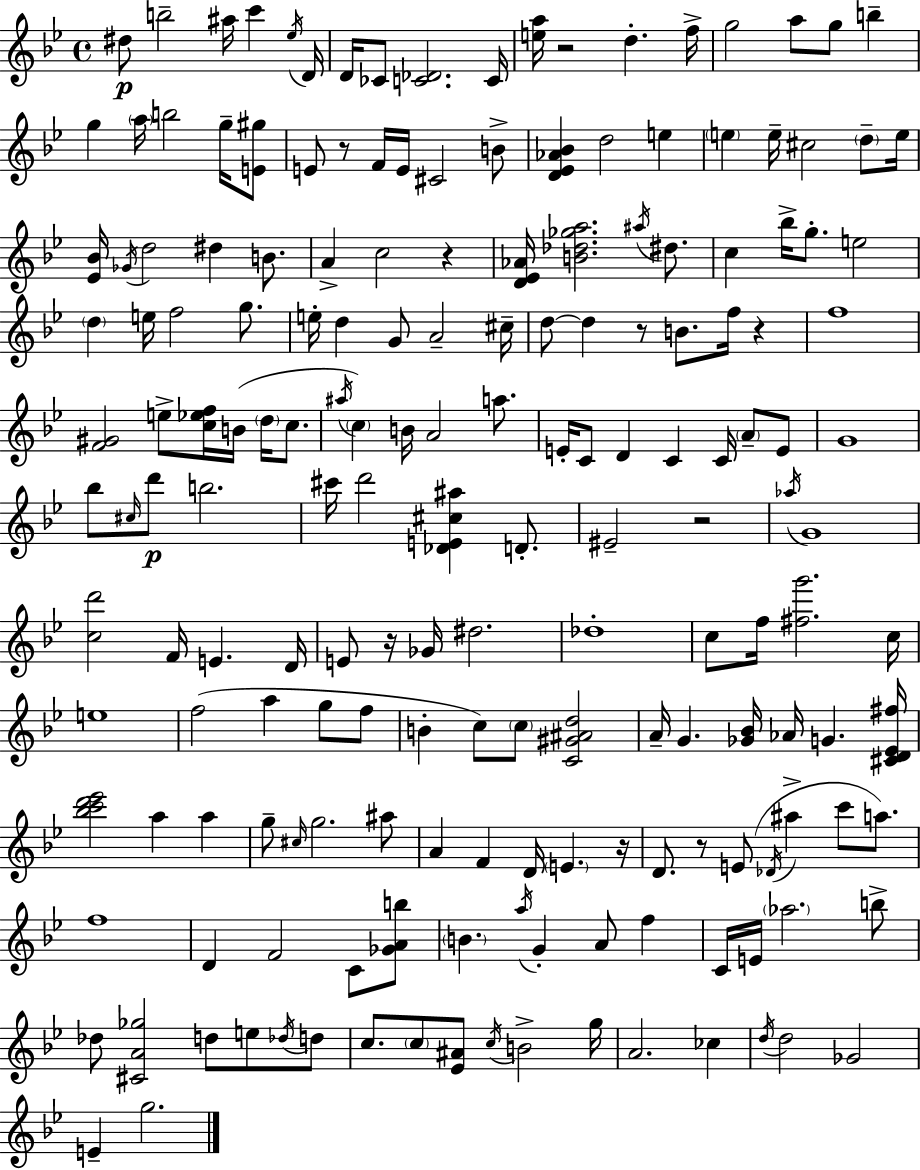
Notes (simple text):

D#5/e B5/h A#5/s C6/q {Eb5/s} D4/s D4/s Cb4/e [C4,Db4]/h. C4/s [E5,A5]/s R/h D5/q. F5/s G5/h A5/e G5/e B5/q G5/q A5/s B5/h G5/s [E4,G#5]/e E4/e R/e F4/s E4/s C#4/h B4/e [D4,Eb4,Ab4,Bb4]/q D5/h E5/q E5/q E5/s C#5/h D5/e E5/s [Eb4,Bb4]/s {Gb4/s} D5/h D#5/q B4/e. A4/q C5/h R/q [D4,Eb4,Ab4]/s [B4,Db5,Gb5,A5]/h. {A#5/s} D#5/e. C5/q Bb5/s G5/e. E5/h D5/q E5/s F5/h G5/e. E5/s D5/q G4/e A4/h C#5/s D5/e D5/q R/e B4/e. F5/s R/q F5/w [F4,G#4]/h E5/e [C5,Eb5,F5]/s B4/s D5/s C5/e. {A#5/s} C5/q B4/s A4/h A5/e. E4/s C4/e D4/q C4/q C4/s A4/e E4/e G4/w Bb5/e {C#5/s} D6/e B5/h. C#6/s D6/h [Db4,E4,C#5,A#5]/q D4/e. E#4/h R/h {Ab5/s} G4/w [C5,D6]/h F4/s E4/q. D4/s E4/e R/s Gb4/s D#5/h. Db5/w C5/e F5/s [F#5,G6]/h. C5/s E5/w F5/h A5/q G5/e F5/e B4/q C5/e C5/e [C4,G#4,A#4,D5]/h A4/s G4/q. [Gb4,Bb4]/s Ab4/s G4/q. [C#4,D4,Eb4,F#5]/s [Bb5,C6,D6,Eb6]/h A5/q A5/q G5/e {C#5/s} G5/h. A#5/e A4/q F4/q D4/s E4/q. R/s D4/e. R/e E4/e {Db4/s} A#5/q C6/e A5/e. F5/w D4/q F4/h C4/e [Gb4,A4,B5]/e B4/q. {A5/s} G4/q A4/e F5/q C4/s E4/s Ab5/h. B5/e Db5/e [C#4,A4,Gb5]/h D5/e E5/e {Db5/s} D5/e C5/e. C5/e [Eb4,A#4]/e {C5/s} B4/h G5/s A4/h. Cb5/q {D5/s} D5/h Gb4/h E4/q G5/h.